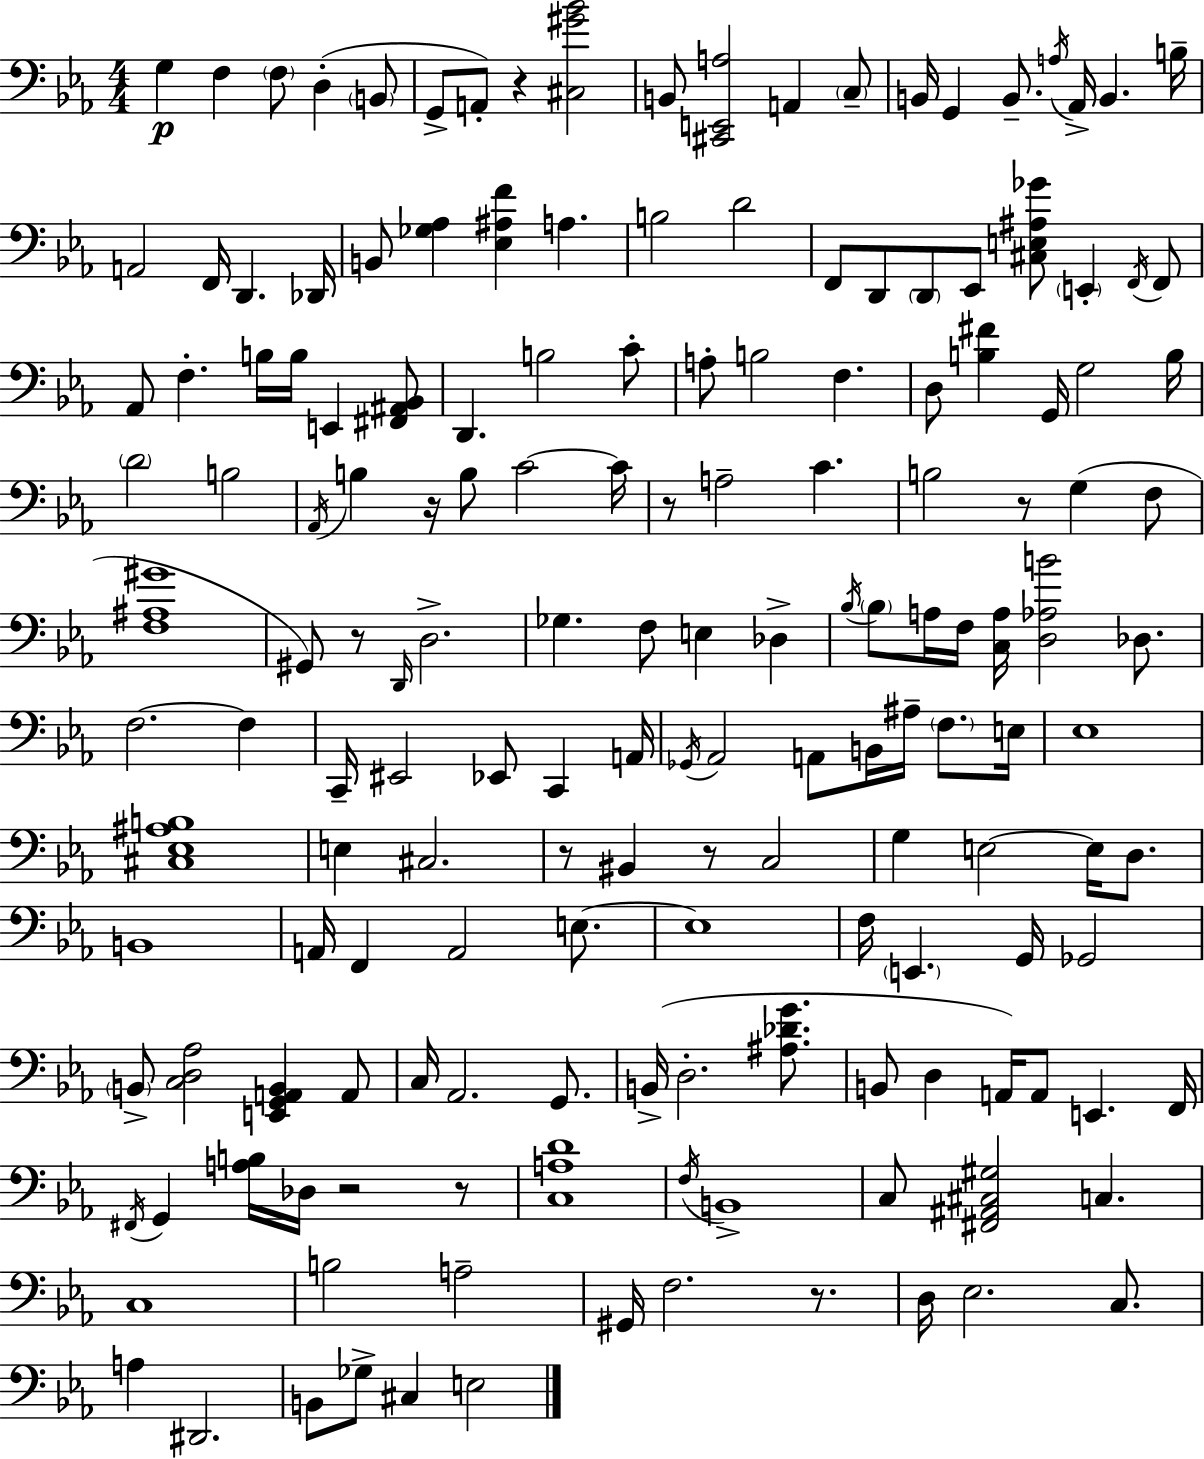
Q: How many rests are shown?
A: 10